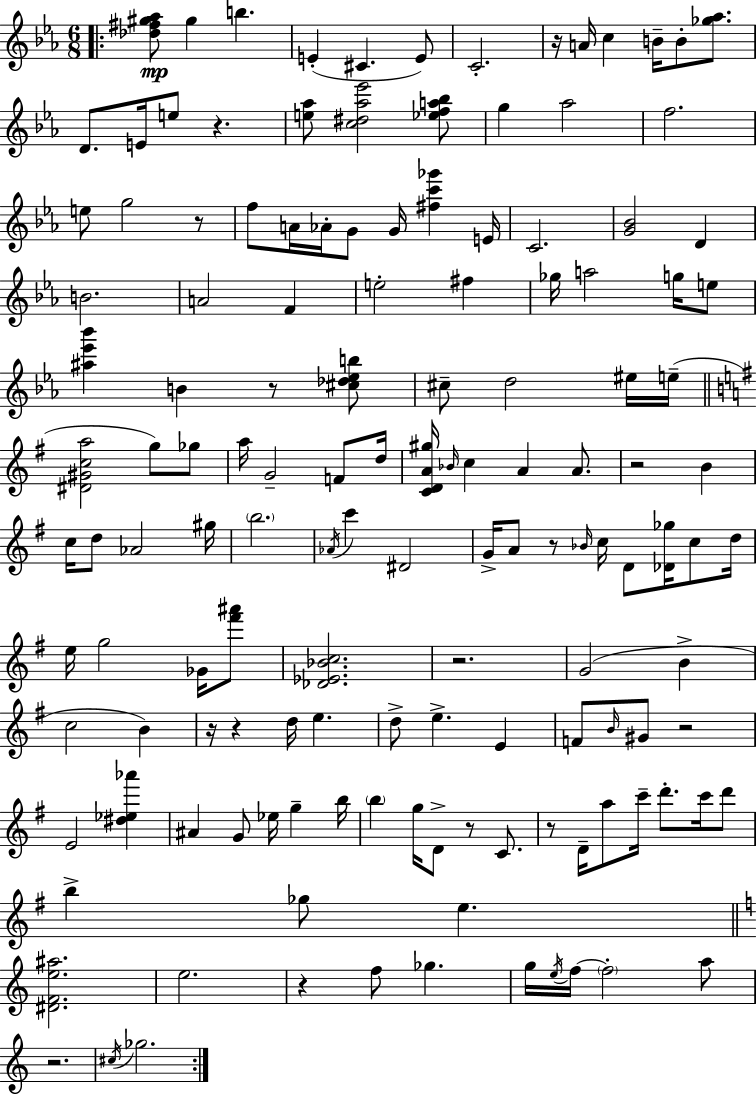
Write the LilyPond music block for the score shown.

{
  \clef treble
  \numericTimeSignature
  \time 6/8
  \key c \minor
  \repeat volta 2 { \bar ".|:" <des'' fis'' gis'' aes''>8\mp gis''4 b''4. | e'4-.( cis'4. e'8) | c'2.-. | r16 a'16 c''4 b'16-- b'8-. <ges'' aes''>8. | \break d'8. e'16 e''8 r4. | <e'' aes''>8 <c'' dis'' aes'' ees'''>2 <ees'' f'' a'' bes''>8 | g''4 aes''2 | f''2. | \break e''8 g''2 r8 | f''8 a'16 aes'16-. g'8 g'16 <fis'' c''' ges'''>4 e'16 | c'2. | <g' bes'>2 d'4 | \break b'2. | a'2 f'4 | e''2-. fis''4 | ges''16 a''2 g''16 e''8 | \break <ais'' ees''' bes'''>4 b'4 r8 <cis'' des'' ees'' b''>8 | cis''8-- d''2 eis''16 e''16--( | \bar "||" \break \key e \minor <dis' gis' c'' a''>2 g''8) ges''8 | a''16 g'2-- f'8 d''16 | <c' d' a' gis''>16 \grace { bes'16 } c''4 a'4 a'8. | r2 b'4 | \break c''16 d''8 aes'2 gis''16 | \parenthesize b''2. | \acciaccatura { aes'16 } c'''4 dis'2 | g'16-> a'8 r8 \grace { bes'16 } c''16 d'8 <des' ges''>16 c''8 d''16 | \break e''16 g''2 ges'16 <fis''' ais'''>8 | <des' ees' bes' c''>2. | r2. | g'2( b'4-> | \break c''2 b'4) | r16 r4 d''16 e''4. | d''8-> e''4.-> e'4 | f'8 \grace { b'16 } gis'8 r2 | \break e'2 <dis'' ees'' aes'''>4 | ais'4 g'8 ees''16 g''4-- b''16 | \parenthesize b''4 g''16 d'8-> r8 c'8. | r8 d'16-- a''8 c'''16-- d'''8.-. c'''16 d'''8 | \break b''4-> ges''8 e''4. | \bar "||" \break \key c \major <dis' f' e'' ais''>2. | e''2. | r4 f''8 ges''4. | g''16 \acciaccatura { e''16 } f''16~ \parenthesize f''2-. a''8 | \break r2. | \acciaccatura { cis''16 } ges''2. | }
}